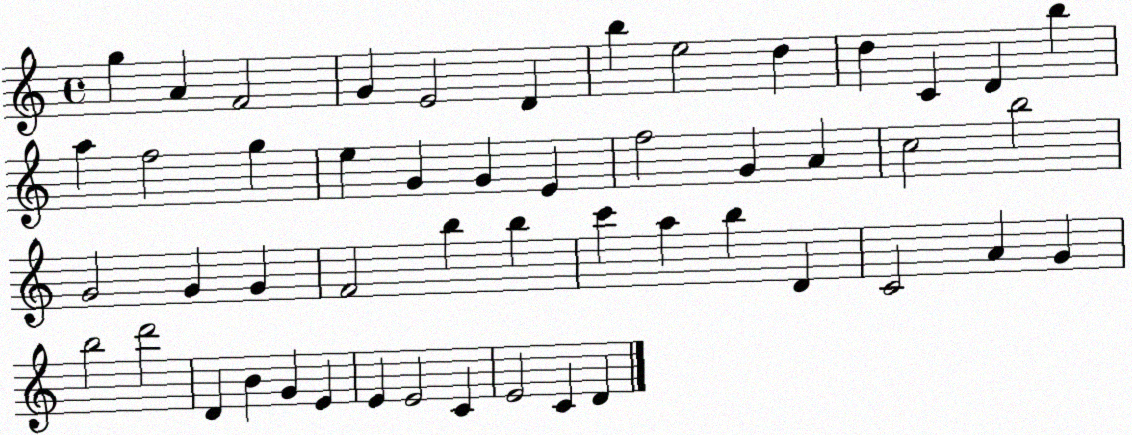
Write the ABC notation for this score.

X:1
T:
M:C
L:1/8
K:C
g2 A2 F4 | G2 E4 D2 | b2 e4 d2 | d2 C2 D2 b2 |
a2 f4 g2 | e2 G2 G2 E2 | f4 G2 A2 | c4 b4 |
G4 G2 G2 | F4 b2 b2 | c'2 a2 b2 D2 | C4 A2 G2 |
b4 d'4 | D2 B2 G2 E2 | E2 E4 C2 | E4 C2 D2 |]